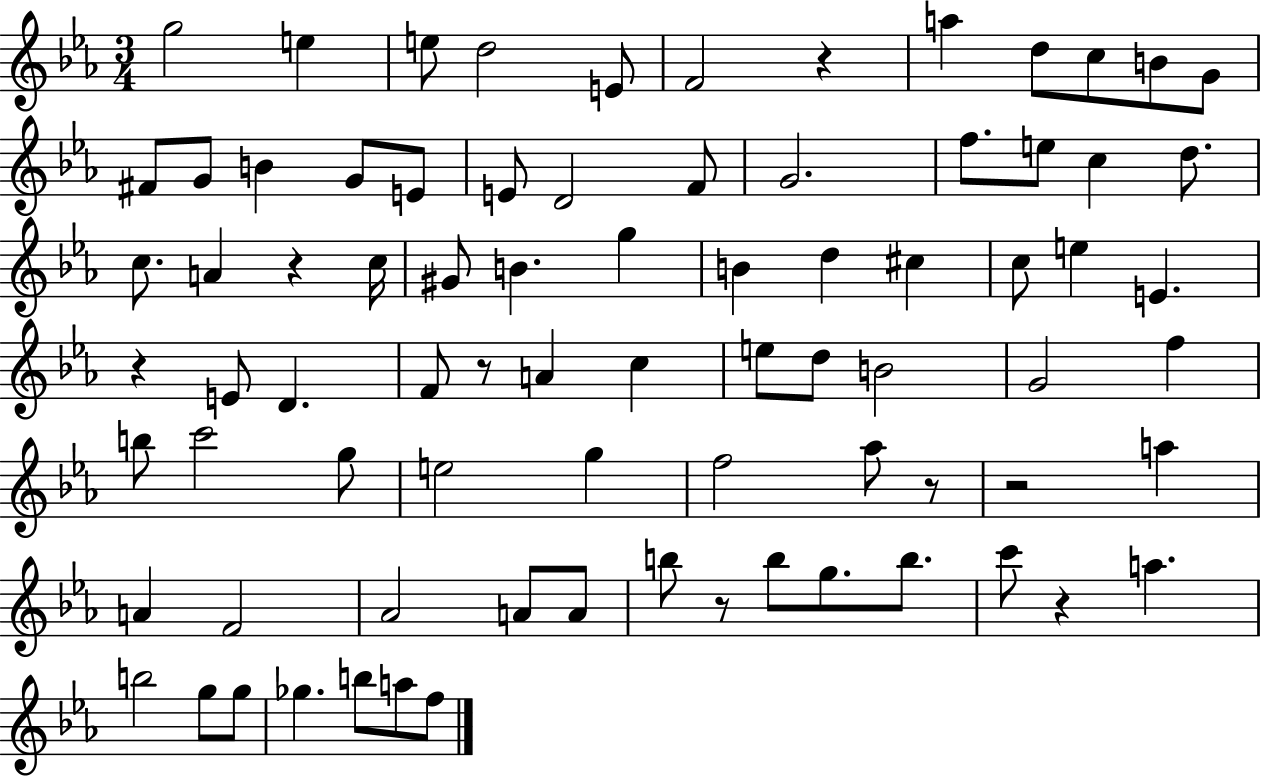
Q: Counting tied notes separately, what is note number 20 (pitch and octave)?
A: G4